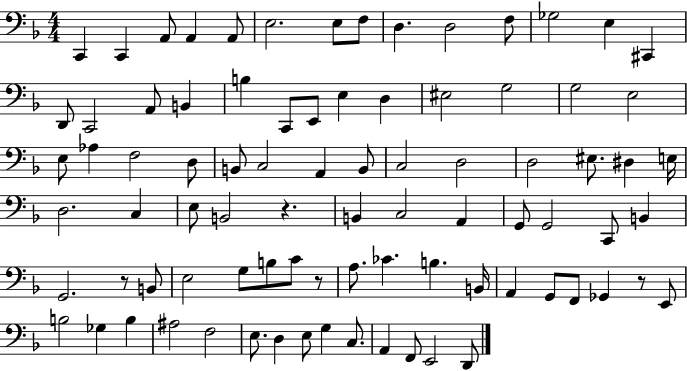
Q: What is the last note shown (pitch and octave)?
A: D2